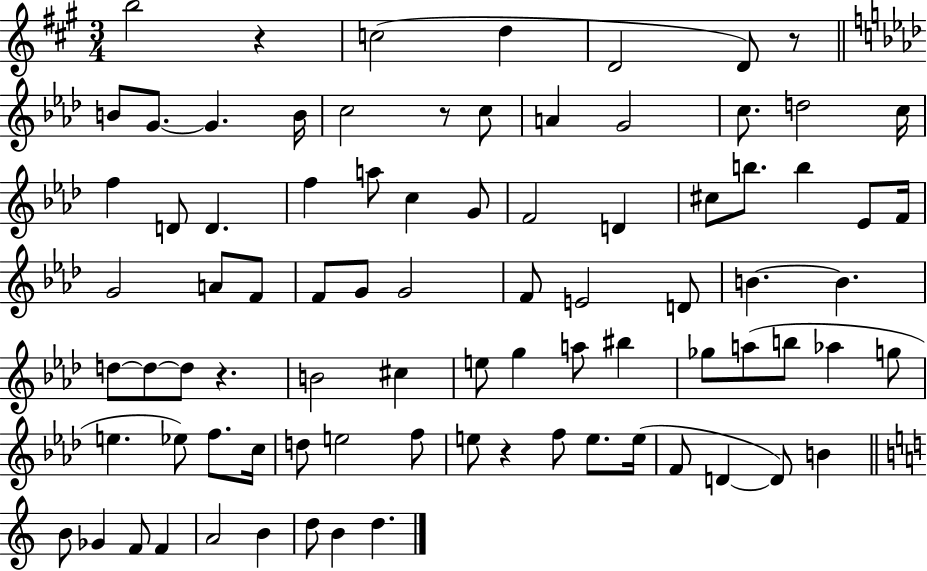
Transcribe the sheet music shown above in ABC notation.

X:1
T:
M:3/4
L:1/8
K:A
b4 z2 | (=c4 d2 | D4 D) z ||
K:Fm
=B G3/2- G3 =B/2 | c4 z c | =A2 G4 | c3/2 =d4 c/2 |
f2 =D =D3 | f2 =a c2 G | F4 =D2 | ^c =b3/2 =b2 E F/2 |
G4 =A F | F G G4 | F =E4 =D | =B3- =B3 |
=d- =d- =d z3 | =B4 ^c2 | =e g2 =a ^b2 | _g (=a =b _a2 =g |
=e3 _e) f3/2 c/2 | =d =e4 f | =e z2 f =e3/2 (=e/2 | F =D2- =D) =B2 ||
K:C
B _G2 F F2 | A4 B2 | d B2 d3 |]